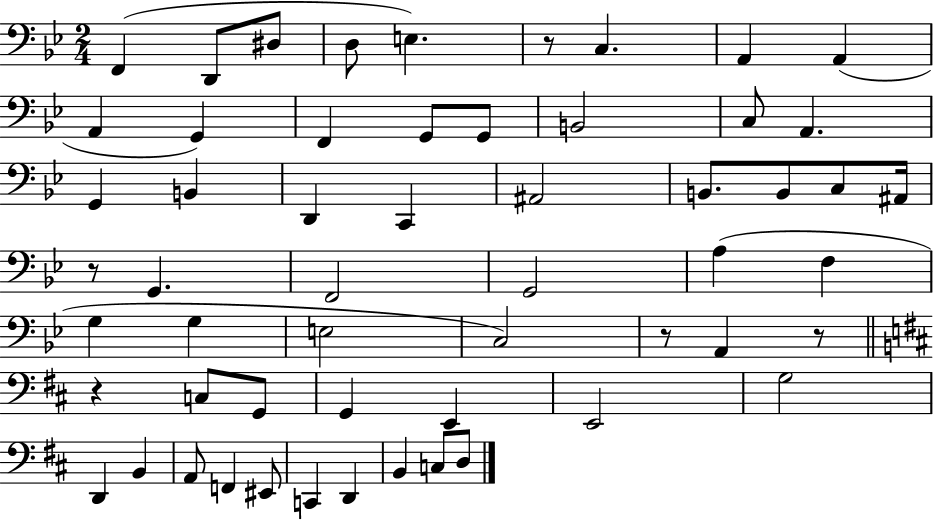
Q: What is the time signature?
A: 2/4